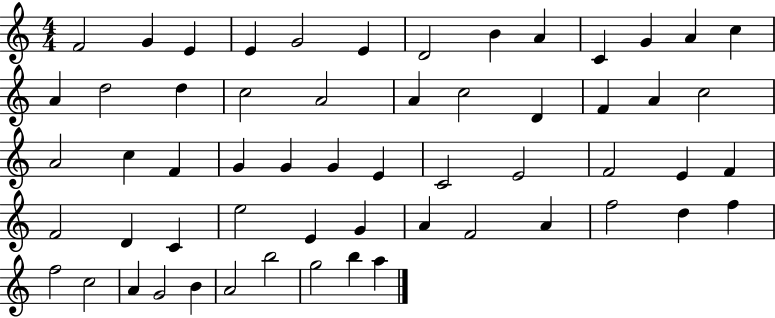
{
  \clef treble
  \numericTimeSignature
  \time 4/4
  \key c \major
  f'2 g'4 e'4 | e'4 g'2 e'4 | d'2 b'4 a'4 | c'4 g'4 a'4 c''4 | \break a'4 d''2 d''4 | c''2 a'2 | a'4 c''2 d'4 | f'4 a'4 c''2 | \break a'2 c''4 f'4 | g'4 g'4 g'4 e'4 | c'2 e'2 | f'2 e'4 f'4 | \break f'2 d'4 c'4 | e''2 e'4 g'4 | a'4 f'2 a'4 | f''2 d''4 f''4 | \break f''2 c''2 | a'4 g'2 b'4 | a'2 b''2 | g''2 b''4 a''4 | \break \bar "|."
}